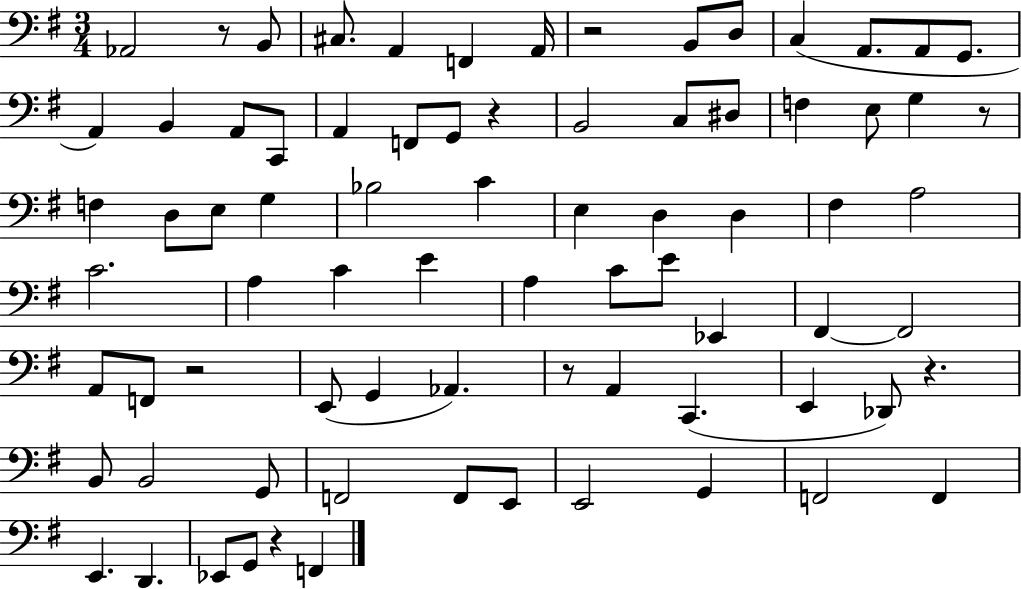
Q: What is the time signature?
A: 3/4